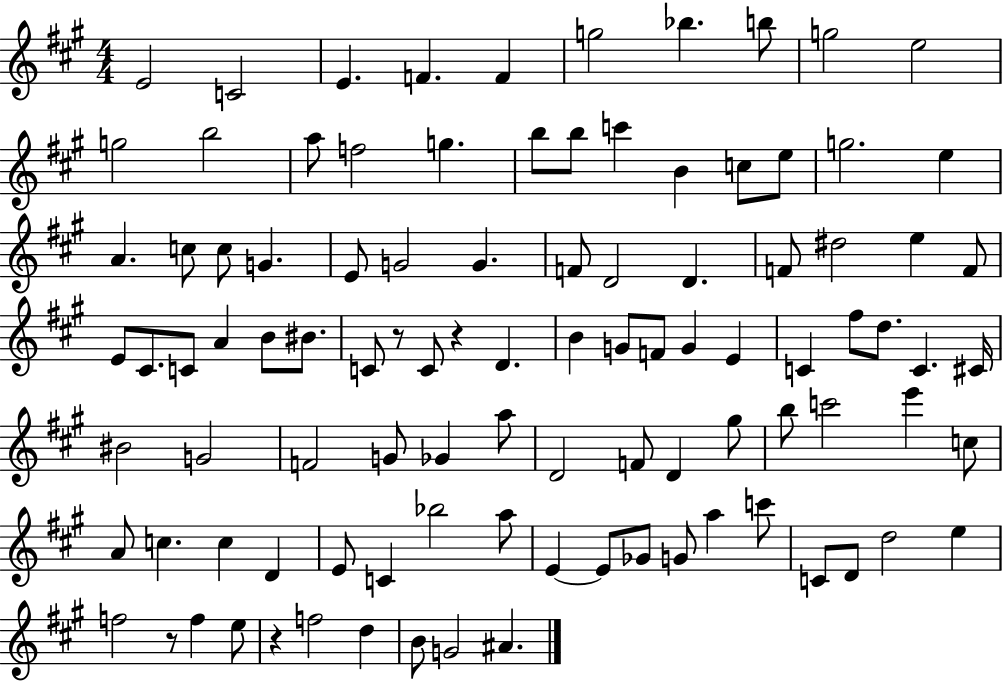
{
  \clef treble
  \numericTimeSignature
  \time 4/4
  \key a \major
  e'2 c'2 | e'4. f'4. f'4 | g''2 bes''4. b''8 | g''2 e''2 | \break g''2 b''2 | a''8 f''2 g''4. | b''8 b''8 c'''4 b'4 c''8 e''8 | g''2. e''4 | \break a'4. c''8 c''8 g'4. | e'8 g'2 g'4. | f'8 d'2 d'4. | f'8 dis''2 e''4 f'8 | \break e'8 cis'8. c'8 a'4 b'8 bis'8. | c'8 r8 c'8 r4 d'4. | b'4 g'8 f'8 g'4 e'4 | c'4 fis''8 d''8. c'4. cis'16 | \break bis'2 g'2 | f'2 g'8 ges'4 a''8 | d'2 f'8 d'4 gis''8 | b''8 c'''2 e'''4 c''8 | \break a'8 c''4. c''4 d'4 | e'8 c'4 bes''2 a''8 | e'4~ e'8 ges'8 g'8 a''4 c'''8 | c'8 d'8 d''2 e''4 | \break f''2 r8 f''4 e''8 | r4 f''2 d''4 | b'8 g'2 ais'4. | \bar "|."
}